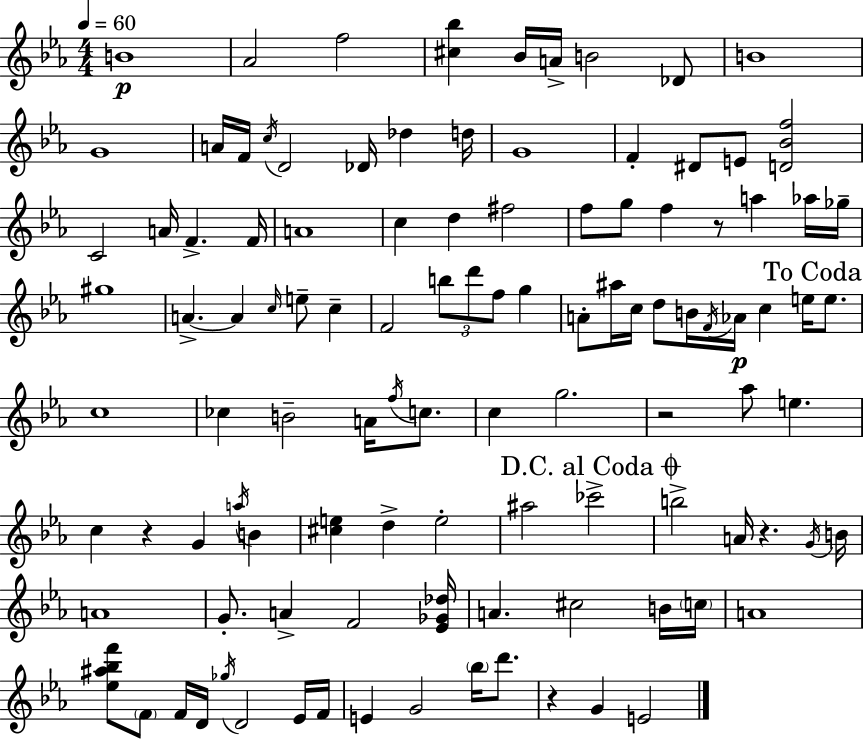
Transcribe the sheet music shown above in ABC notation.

X:1
T:
M:4/4
L:1/8
Q:1/4=60
K:Eb
!p!=B8 | A4 f4 | [^cb]2 B/2 !accent!=A/2 =B4 _D | =B8 |
G8 | =A/2 F/2 {/c/2} D4 _D/2 _d2 =d/2 | G8 | .F2 ^D =E [=DBf]4 |
C4 =A/2 !accent!F3 F/2 | =A8 | c2 d2 ^f4 | f g f2 z =a2 _a/2 !tenuto!_g/2 |
^g8 | !accent!=A3- =A2 {c/2} !tenuto!=e !tenuto!c2 | F4 (3=b d' f g2 | .=A ^a/2 c/2 d =B/2 {/F/2} !p!_A/2 c2 =e/2 =e3/2 "^To Coda"|
c8 | _c2 !tenuto!=B4 =A/2 {/f/2} =c3/2 | c2 g6 | z4 a =e3 |
c2 z2 G2 {/=a/2} =B2 | [^c=e]2 !accent!d2 .=e4 | ^a4 !accent!_c'4 "^D.C. al Coda"| !coda!!accent!=b4 =A/2 z3 {/G/2} =B/2 |
=A8 | .G3/2 !accent!=A2 F4 [E_G_d]/2 | =A3 ^c4 =B/2 =c/2 | =A8 |
[e^abf'] F F/2 D/2 {/_g/2} D4 E/2 F/2 | =E2 G4 b/2 d'3/2 | z2 G2 =E4 |]